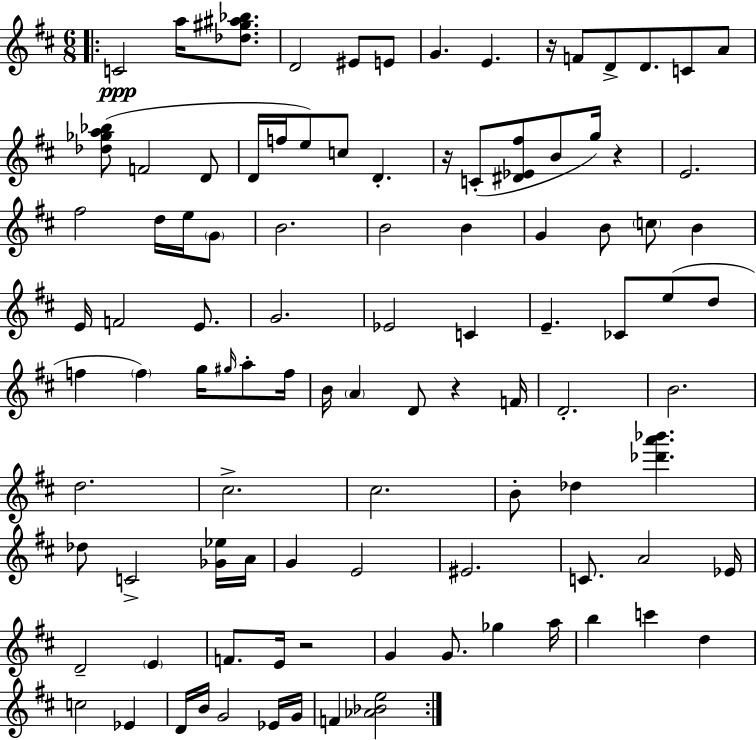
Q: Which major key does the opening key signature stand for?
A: D major